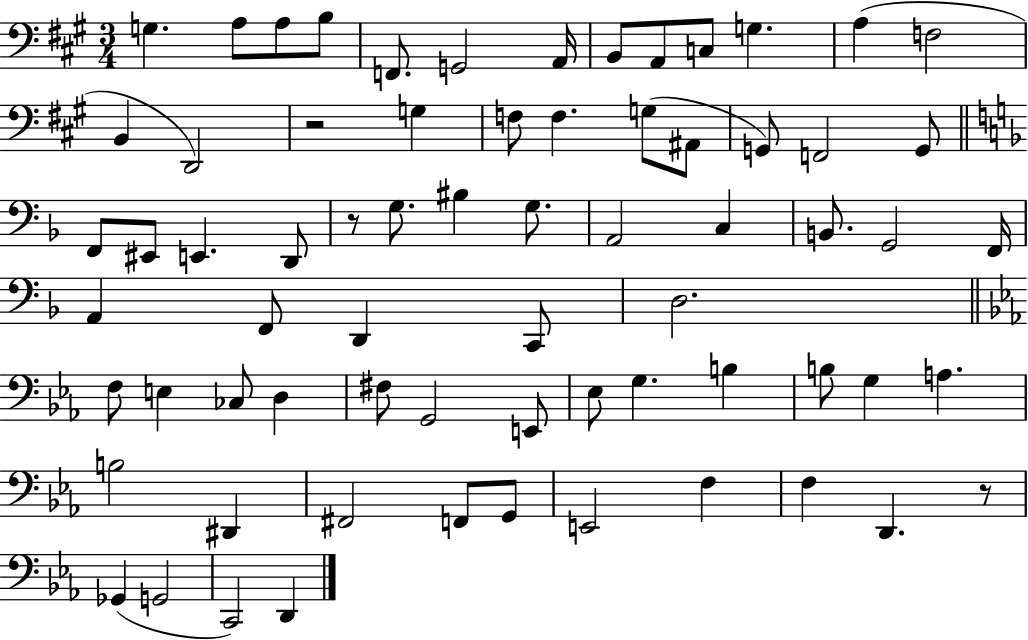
X:1
T:
M:3/4
L:1/8
K:A clef=bass
=G,3 A, A, B, | =F,,3/2 =G,,4 A,,/2 | B,, A,, =C, =G,3 | (A,2 =F,4 |
B,,2 D,,4) | z4 =G,2 | =F, =F,3 (=G, ^A,, | =G,,) =F,,4 =G,, ||
K:F clef=bass
F,, ^E,, =E,,3 D,, | z G,3/2 ^B,2 G,3/2 | A,,4 C,2 | =B,,3/2 G,,4 F,,/2 |
A,,2 F,, D,,2 C,, | D,6 ||
K:Cm clef=bass
F, =E,2 _C, D,2 | ^F, G,,4 =E,, | E, G,3 =B,2 | =B, G,2 =A,3 |
=B,4 ^D,,2 | ^F,,4 =F,, G,, | =E,,4 F,2 | F,2 D,,3 z |
(_G,,2 =G,,4 | C,,4) D,,2 |]